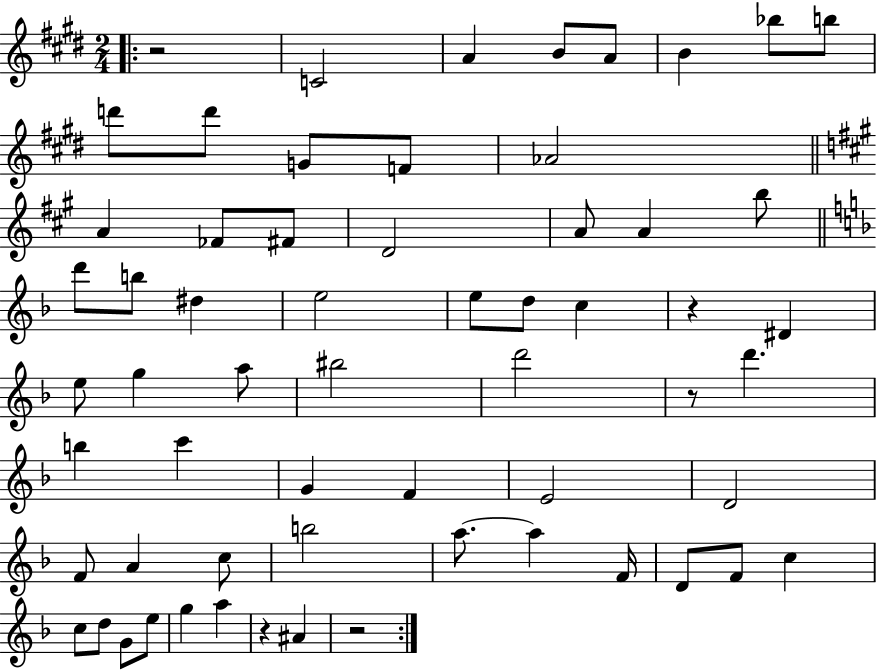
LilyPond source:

{
  \clef treble
  \numericTimeSignature
  \time 2/4
  \key e \major
  \repeat volta 2 { \bar ".|:" r2 | c'2 | a'4 b'8 a'8 | b'4 bes''8 b''8 | \break d'''8 d'''8 g'8 f'8 | aes'2 | \bar "||" \break \key a \major a'4 fes'8 fis'8 | d'2 | a'8 a'4 b''8 | \bar "||" \break \key f \major d'''8 b''8 dis''4 | e''2 | e''8 d''8 c''4 | r4 dis'4 | \break e''8 g''4 a''8 | bis''2 | d'''2 | r8 d'''4. | \break b''4 c'''4 | g'4 f'4 | e'2 | d'2 | \break f'8 a'4 c''8 | b''2 | a''8.~ a''4 f'16 | d'8 f'8 c''4 | \break c''8 d''8 g'8 e''8 | g''4 a''4 | r4 ais'4 | r2 | \break }
}